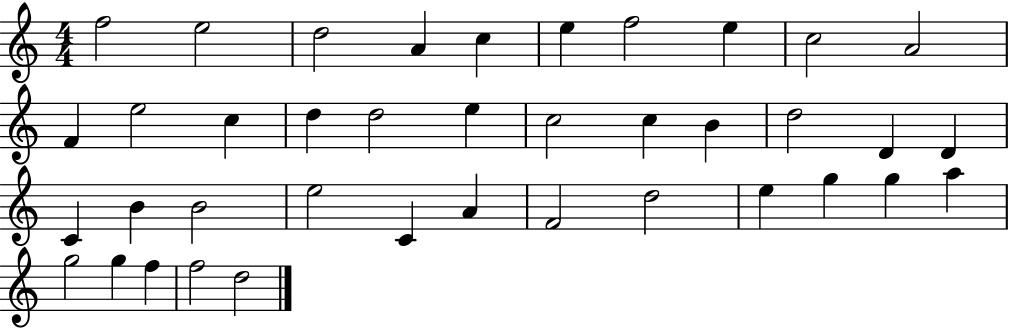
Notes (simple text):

F5/h E5/h D5/h A4/q C5/q E5/q F5/h E5/q C5/h A4/h F4/q E5/h C5/q D5/q D5/h E5/q C5/h C5/q B4/q D5/h D4/q D4/q C4/q B4/q B4/h E5/h C4/q A4/q F4/h D5/h E5/q G5/q G5/q A5/q G5/h G5/q F5/q F5/h D5/h